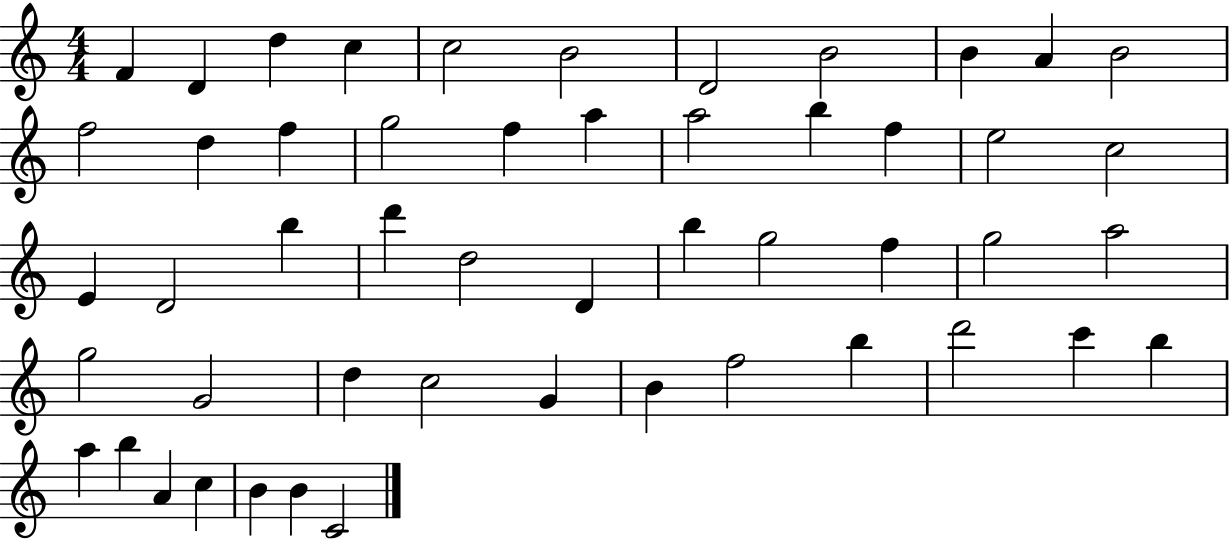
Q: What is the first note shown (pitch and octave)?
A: F4